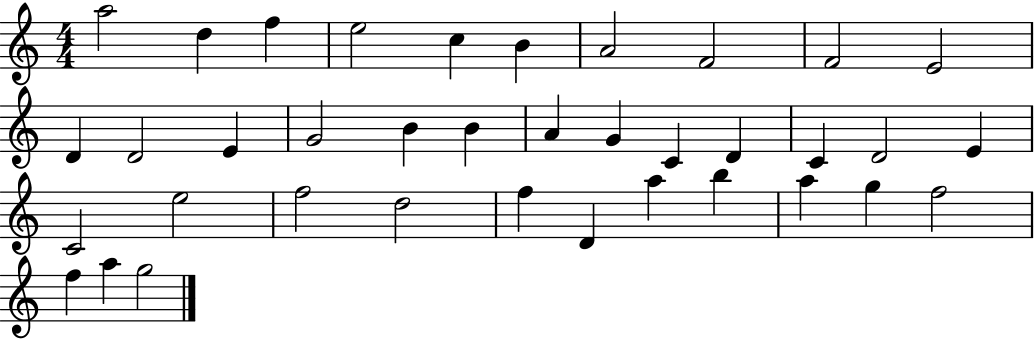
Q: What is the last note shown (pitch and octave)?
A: G5